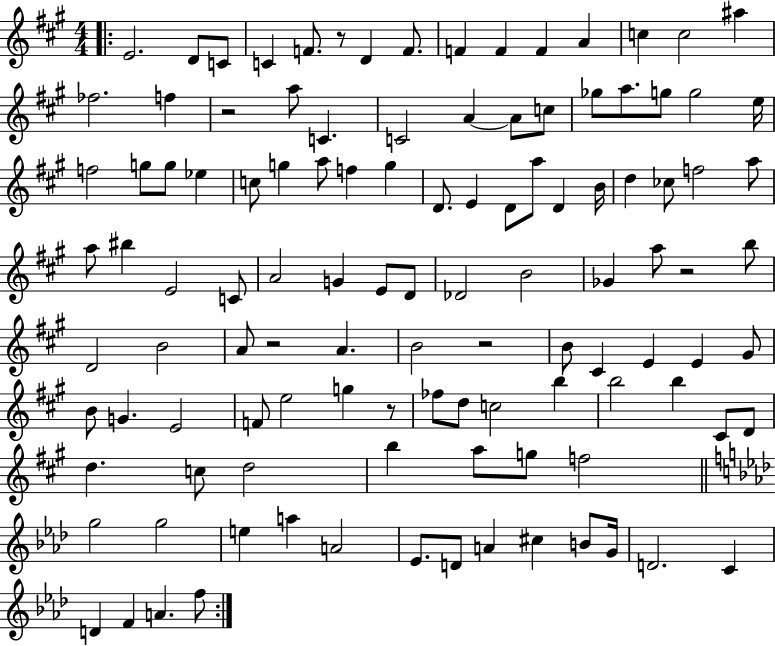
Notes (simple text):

E4/h. D4/e C4/e C4/q F4/e. R/e D4/q F4/e. F4/q F4/q F4/q A4/q C5/q C5/h A#5/q Fb5/h. F5/q R/h A5/e C4/q. C4/h A4/q A4/e C5/e Gb5/e A5/e. G5/e G5/h E5/s F5/h G5/e G5/e Eb5/q C5/e G5/q A5/e F5/q G5/q D4/e. E4/q D4/e A5/e D4/q B4/s D5/q Cb5/e F5/h A5/e A5/e B#5/q E4/h C4/e A4/h G4/q E4/e D4/e Db4/h B4/h Gb4/q A5/e R/h B5/e D4/h B4/h A4/e R/h A4/q. B4/h R/h B4/e C#4/q E4/q E4/q G#4/e B4/e G4/q. E4/h F4/e E5/h G5/q R/e Fb5/e D5/e C5/h B5/q B5/h B5/q C#4/e D4/e D5/q. C5/e D5/h B5/q A5/e G5/e F5/h G5/h G5/h E5/q A5/q A4/h Eb4/e. D4/e A4/q C#5/q B4/e G4/s D4/h. C4/q D4/q F4/q A4/q. F5/e